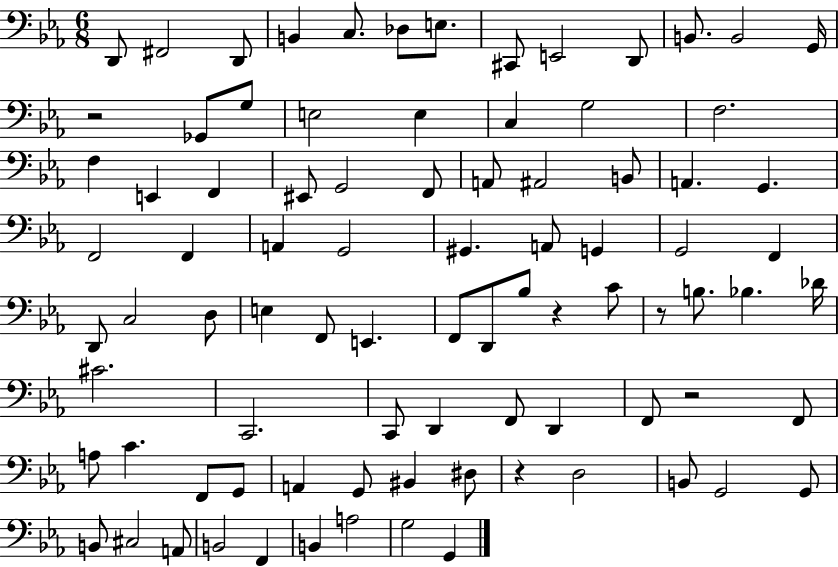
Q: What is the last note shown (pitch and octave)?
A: G2